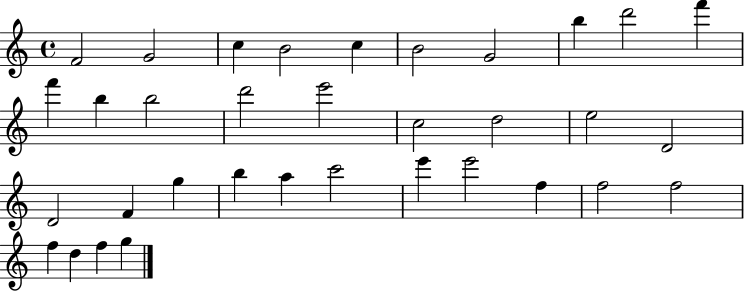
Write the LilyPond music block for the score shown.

{
  \clef treble
  \time 4/4
  \defaultTimeSignature
  \key c \major
  f'2 g'2 | c''4 b'2 c''4 | b'2 g'2 | b''4 d'''2 f'''4 | \break f'''4 b''4 b''2 | d'''2 e'''2 | c''2 d''2 | e''2 d'2 | \break d'2 f'4 g''4 | b''4 a''4 c'''2 | e'''4 e'''2 f''4 | f''2 f''2 | \break f''4 d''4 f''4 g''4 | \bar "|."
}